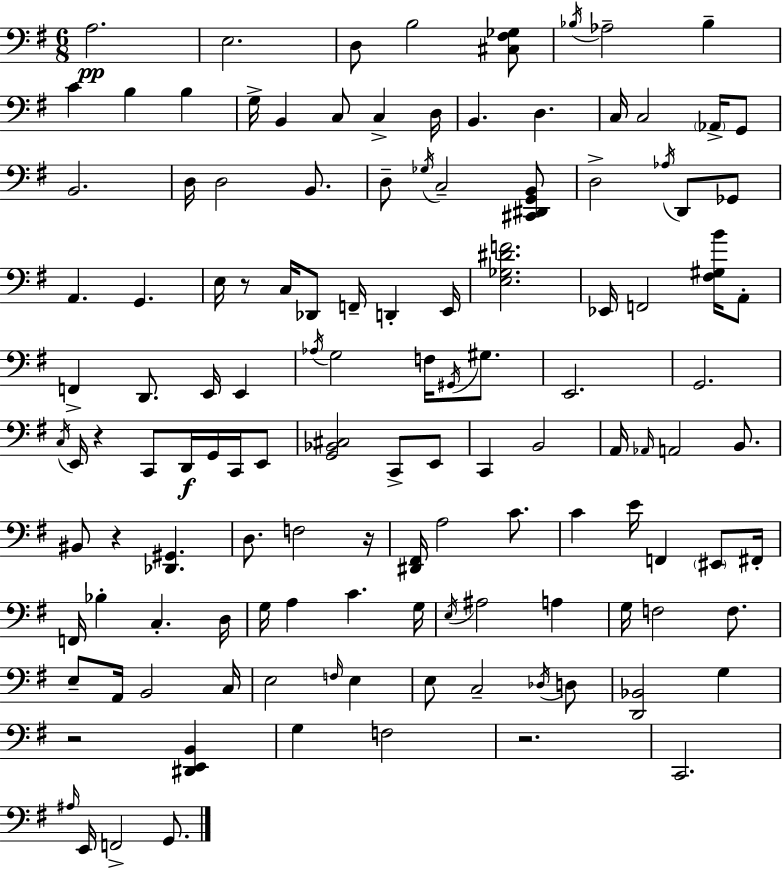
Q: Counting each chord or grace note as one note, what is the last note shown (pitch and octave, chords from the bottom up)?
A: G2